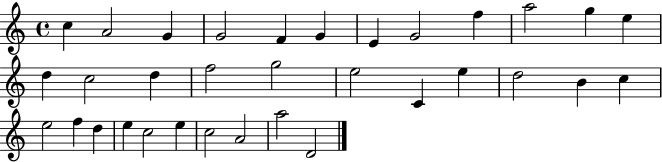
X:1
T:
M:C
L:1/8
K:C
c2 A4 G2 | G4 F2 G2 | E2 G4 f2 | a4 g2 e2 |
d2 c4 d2 | f4 g4 | e4 C2 e2 | d4 B2 c2 |
e4 f2 d2 | e2 c4 e2 | c4 A4 | a4 D4 |]